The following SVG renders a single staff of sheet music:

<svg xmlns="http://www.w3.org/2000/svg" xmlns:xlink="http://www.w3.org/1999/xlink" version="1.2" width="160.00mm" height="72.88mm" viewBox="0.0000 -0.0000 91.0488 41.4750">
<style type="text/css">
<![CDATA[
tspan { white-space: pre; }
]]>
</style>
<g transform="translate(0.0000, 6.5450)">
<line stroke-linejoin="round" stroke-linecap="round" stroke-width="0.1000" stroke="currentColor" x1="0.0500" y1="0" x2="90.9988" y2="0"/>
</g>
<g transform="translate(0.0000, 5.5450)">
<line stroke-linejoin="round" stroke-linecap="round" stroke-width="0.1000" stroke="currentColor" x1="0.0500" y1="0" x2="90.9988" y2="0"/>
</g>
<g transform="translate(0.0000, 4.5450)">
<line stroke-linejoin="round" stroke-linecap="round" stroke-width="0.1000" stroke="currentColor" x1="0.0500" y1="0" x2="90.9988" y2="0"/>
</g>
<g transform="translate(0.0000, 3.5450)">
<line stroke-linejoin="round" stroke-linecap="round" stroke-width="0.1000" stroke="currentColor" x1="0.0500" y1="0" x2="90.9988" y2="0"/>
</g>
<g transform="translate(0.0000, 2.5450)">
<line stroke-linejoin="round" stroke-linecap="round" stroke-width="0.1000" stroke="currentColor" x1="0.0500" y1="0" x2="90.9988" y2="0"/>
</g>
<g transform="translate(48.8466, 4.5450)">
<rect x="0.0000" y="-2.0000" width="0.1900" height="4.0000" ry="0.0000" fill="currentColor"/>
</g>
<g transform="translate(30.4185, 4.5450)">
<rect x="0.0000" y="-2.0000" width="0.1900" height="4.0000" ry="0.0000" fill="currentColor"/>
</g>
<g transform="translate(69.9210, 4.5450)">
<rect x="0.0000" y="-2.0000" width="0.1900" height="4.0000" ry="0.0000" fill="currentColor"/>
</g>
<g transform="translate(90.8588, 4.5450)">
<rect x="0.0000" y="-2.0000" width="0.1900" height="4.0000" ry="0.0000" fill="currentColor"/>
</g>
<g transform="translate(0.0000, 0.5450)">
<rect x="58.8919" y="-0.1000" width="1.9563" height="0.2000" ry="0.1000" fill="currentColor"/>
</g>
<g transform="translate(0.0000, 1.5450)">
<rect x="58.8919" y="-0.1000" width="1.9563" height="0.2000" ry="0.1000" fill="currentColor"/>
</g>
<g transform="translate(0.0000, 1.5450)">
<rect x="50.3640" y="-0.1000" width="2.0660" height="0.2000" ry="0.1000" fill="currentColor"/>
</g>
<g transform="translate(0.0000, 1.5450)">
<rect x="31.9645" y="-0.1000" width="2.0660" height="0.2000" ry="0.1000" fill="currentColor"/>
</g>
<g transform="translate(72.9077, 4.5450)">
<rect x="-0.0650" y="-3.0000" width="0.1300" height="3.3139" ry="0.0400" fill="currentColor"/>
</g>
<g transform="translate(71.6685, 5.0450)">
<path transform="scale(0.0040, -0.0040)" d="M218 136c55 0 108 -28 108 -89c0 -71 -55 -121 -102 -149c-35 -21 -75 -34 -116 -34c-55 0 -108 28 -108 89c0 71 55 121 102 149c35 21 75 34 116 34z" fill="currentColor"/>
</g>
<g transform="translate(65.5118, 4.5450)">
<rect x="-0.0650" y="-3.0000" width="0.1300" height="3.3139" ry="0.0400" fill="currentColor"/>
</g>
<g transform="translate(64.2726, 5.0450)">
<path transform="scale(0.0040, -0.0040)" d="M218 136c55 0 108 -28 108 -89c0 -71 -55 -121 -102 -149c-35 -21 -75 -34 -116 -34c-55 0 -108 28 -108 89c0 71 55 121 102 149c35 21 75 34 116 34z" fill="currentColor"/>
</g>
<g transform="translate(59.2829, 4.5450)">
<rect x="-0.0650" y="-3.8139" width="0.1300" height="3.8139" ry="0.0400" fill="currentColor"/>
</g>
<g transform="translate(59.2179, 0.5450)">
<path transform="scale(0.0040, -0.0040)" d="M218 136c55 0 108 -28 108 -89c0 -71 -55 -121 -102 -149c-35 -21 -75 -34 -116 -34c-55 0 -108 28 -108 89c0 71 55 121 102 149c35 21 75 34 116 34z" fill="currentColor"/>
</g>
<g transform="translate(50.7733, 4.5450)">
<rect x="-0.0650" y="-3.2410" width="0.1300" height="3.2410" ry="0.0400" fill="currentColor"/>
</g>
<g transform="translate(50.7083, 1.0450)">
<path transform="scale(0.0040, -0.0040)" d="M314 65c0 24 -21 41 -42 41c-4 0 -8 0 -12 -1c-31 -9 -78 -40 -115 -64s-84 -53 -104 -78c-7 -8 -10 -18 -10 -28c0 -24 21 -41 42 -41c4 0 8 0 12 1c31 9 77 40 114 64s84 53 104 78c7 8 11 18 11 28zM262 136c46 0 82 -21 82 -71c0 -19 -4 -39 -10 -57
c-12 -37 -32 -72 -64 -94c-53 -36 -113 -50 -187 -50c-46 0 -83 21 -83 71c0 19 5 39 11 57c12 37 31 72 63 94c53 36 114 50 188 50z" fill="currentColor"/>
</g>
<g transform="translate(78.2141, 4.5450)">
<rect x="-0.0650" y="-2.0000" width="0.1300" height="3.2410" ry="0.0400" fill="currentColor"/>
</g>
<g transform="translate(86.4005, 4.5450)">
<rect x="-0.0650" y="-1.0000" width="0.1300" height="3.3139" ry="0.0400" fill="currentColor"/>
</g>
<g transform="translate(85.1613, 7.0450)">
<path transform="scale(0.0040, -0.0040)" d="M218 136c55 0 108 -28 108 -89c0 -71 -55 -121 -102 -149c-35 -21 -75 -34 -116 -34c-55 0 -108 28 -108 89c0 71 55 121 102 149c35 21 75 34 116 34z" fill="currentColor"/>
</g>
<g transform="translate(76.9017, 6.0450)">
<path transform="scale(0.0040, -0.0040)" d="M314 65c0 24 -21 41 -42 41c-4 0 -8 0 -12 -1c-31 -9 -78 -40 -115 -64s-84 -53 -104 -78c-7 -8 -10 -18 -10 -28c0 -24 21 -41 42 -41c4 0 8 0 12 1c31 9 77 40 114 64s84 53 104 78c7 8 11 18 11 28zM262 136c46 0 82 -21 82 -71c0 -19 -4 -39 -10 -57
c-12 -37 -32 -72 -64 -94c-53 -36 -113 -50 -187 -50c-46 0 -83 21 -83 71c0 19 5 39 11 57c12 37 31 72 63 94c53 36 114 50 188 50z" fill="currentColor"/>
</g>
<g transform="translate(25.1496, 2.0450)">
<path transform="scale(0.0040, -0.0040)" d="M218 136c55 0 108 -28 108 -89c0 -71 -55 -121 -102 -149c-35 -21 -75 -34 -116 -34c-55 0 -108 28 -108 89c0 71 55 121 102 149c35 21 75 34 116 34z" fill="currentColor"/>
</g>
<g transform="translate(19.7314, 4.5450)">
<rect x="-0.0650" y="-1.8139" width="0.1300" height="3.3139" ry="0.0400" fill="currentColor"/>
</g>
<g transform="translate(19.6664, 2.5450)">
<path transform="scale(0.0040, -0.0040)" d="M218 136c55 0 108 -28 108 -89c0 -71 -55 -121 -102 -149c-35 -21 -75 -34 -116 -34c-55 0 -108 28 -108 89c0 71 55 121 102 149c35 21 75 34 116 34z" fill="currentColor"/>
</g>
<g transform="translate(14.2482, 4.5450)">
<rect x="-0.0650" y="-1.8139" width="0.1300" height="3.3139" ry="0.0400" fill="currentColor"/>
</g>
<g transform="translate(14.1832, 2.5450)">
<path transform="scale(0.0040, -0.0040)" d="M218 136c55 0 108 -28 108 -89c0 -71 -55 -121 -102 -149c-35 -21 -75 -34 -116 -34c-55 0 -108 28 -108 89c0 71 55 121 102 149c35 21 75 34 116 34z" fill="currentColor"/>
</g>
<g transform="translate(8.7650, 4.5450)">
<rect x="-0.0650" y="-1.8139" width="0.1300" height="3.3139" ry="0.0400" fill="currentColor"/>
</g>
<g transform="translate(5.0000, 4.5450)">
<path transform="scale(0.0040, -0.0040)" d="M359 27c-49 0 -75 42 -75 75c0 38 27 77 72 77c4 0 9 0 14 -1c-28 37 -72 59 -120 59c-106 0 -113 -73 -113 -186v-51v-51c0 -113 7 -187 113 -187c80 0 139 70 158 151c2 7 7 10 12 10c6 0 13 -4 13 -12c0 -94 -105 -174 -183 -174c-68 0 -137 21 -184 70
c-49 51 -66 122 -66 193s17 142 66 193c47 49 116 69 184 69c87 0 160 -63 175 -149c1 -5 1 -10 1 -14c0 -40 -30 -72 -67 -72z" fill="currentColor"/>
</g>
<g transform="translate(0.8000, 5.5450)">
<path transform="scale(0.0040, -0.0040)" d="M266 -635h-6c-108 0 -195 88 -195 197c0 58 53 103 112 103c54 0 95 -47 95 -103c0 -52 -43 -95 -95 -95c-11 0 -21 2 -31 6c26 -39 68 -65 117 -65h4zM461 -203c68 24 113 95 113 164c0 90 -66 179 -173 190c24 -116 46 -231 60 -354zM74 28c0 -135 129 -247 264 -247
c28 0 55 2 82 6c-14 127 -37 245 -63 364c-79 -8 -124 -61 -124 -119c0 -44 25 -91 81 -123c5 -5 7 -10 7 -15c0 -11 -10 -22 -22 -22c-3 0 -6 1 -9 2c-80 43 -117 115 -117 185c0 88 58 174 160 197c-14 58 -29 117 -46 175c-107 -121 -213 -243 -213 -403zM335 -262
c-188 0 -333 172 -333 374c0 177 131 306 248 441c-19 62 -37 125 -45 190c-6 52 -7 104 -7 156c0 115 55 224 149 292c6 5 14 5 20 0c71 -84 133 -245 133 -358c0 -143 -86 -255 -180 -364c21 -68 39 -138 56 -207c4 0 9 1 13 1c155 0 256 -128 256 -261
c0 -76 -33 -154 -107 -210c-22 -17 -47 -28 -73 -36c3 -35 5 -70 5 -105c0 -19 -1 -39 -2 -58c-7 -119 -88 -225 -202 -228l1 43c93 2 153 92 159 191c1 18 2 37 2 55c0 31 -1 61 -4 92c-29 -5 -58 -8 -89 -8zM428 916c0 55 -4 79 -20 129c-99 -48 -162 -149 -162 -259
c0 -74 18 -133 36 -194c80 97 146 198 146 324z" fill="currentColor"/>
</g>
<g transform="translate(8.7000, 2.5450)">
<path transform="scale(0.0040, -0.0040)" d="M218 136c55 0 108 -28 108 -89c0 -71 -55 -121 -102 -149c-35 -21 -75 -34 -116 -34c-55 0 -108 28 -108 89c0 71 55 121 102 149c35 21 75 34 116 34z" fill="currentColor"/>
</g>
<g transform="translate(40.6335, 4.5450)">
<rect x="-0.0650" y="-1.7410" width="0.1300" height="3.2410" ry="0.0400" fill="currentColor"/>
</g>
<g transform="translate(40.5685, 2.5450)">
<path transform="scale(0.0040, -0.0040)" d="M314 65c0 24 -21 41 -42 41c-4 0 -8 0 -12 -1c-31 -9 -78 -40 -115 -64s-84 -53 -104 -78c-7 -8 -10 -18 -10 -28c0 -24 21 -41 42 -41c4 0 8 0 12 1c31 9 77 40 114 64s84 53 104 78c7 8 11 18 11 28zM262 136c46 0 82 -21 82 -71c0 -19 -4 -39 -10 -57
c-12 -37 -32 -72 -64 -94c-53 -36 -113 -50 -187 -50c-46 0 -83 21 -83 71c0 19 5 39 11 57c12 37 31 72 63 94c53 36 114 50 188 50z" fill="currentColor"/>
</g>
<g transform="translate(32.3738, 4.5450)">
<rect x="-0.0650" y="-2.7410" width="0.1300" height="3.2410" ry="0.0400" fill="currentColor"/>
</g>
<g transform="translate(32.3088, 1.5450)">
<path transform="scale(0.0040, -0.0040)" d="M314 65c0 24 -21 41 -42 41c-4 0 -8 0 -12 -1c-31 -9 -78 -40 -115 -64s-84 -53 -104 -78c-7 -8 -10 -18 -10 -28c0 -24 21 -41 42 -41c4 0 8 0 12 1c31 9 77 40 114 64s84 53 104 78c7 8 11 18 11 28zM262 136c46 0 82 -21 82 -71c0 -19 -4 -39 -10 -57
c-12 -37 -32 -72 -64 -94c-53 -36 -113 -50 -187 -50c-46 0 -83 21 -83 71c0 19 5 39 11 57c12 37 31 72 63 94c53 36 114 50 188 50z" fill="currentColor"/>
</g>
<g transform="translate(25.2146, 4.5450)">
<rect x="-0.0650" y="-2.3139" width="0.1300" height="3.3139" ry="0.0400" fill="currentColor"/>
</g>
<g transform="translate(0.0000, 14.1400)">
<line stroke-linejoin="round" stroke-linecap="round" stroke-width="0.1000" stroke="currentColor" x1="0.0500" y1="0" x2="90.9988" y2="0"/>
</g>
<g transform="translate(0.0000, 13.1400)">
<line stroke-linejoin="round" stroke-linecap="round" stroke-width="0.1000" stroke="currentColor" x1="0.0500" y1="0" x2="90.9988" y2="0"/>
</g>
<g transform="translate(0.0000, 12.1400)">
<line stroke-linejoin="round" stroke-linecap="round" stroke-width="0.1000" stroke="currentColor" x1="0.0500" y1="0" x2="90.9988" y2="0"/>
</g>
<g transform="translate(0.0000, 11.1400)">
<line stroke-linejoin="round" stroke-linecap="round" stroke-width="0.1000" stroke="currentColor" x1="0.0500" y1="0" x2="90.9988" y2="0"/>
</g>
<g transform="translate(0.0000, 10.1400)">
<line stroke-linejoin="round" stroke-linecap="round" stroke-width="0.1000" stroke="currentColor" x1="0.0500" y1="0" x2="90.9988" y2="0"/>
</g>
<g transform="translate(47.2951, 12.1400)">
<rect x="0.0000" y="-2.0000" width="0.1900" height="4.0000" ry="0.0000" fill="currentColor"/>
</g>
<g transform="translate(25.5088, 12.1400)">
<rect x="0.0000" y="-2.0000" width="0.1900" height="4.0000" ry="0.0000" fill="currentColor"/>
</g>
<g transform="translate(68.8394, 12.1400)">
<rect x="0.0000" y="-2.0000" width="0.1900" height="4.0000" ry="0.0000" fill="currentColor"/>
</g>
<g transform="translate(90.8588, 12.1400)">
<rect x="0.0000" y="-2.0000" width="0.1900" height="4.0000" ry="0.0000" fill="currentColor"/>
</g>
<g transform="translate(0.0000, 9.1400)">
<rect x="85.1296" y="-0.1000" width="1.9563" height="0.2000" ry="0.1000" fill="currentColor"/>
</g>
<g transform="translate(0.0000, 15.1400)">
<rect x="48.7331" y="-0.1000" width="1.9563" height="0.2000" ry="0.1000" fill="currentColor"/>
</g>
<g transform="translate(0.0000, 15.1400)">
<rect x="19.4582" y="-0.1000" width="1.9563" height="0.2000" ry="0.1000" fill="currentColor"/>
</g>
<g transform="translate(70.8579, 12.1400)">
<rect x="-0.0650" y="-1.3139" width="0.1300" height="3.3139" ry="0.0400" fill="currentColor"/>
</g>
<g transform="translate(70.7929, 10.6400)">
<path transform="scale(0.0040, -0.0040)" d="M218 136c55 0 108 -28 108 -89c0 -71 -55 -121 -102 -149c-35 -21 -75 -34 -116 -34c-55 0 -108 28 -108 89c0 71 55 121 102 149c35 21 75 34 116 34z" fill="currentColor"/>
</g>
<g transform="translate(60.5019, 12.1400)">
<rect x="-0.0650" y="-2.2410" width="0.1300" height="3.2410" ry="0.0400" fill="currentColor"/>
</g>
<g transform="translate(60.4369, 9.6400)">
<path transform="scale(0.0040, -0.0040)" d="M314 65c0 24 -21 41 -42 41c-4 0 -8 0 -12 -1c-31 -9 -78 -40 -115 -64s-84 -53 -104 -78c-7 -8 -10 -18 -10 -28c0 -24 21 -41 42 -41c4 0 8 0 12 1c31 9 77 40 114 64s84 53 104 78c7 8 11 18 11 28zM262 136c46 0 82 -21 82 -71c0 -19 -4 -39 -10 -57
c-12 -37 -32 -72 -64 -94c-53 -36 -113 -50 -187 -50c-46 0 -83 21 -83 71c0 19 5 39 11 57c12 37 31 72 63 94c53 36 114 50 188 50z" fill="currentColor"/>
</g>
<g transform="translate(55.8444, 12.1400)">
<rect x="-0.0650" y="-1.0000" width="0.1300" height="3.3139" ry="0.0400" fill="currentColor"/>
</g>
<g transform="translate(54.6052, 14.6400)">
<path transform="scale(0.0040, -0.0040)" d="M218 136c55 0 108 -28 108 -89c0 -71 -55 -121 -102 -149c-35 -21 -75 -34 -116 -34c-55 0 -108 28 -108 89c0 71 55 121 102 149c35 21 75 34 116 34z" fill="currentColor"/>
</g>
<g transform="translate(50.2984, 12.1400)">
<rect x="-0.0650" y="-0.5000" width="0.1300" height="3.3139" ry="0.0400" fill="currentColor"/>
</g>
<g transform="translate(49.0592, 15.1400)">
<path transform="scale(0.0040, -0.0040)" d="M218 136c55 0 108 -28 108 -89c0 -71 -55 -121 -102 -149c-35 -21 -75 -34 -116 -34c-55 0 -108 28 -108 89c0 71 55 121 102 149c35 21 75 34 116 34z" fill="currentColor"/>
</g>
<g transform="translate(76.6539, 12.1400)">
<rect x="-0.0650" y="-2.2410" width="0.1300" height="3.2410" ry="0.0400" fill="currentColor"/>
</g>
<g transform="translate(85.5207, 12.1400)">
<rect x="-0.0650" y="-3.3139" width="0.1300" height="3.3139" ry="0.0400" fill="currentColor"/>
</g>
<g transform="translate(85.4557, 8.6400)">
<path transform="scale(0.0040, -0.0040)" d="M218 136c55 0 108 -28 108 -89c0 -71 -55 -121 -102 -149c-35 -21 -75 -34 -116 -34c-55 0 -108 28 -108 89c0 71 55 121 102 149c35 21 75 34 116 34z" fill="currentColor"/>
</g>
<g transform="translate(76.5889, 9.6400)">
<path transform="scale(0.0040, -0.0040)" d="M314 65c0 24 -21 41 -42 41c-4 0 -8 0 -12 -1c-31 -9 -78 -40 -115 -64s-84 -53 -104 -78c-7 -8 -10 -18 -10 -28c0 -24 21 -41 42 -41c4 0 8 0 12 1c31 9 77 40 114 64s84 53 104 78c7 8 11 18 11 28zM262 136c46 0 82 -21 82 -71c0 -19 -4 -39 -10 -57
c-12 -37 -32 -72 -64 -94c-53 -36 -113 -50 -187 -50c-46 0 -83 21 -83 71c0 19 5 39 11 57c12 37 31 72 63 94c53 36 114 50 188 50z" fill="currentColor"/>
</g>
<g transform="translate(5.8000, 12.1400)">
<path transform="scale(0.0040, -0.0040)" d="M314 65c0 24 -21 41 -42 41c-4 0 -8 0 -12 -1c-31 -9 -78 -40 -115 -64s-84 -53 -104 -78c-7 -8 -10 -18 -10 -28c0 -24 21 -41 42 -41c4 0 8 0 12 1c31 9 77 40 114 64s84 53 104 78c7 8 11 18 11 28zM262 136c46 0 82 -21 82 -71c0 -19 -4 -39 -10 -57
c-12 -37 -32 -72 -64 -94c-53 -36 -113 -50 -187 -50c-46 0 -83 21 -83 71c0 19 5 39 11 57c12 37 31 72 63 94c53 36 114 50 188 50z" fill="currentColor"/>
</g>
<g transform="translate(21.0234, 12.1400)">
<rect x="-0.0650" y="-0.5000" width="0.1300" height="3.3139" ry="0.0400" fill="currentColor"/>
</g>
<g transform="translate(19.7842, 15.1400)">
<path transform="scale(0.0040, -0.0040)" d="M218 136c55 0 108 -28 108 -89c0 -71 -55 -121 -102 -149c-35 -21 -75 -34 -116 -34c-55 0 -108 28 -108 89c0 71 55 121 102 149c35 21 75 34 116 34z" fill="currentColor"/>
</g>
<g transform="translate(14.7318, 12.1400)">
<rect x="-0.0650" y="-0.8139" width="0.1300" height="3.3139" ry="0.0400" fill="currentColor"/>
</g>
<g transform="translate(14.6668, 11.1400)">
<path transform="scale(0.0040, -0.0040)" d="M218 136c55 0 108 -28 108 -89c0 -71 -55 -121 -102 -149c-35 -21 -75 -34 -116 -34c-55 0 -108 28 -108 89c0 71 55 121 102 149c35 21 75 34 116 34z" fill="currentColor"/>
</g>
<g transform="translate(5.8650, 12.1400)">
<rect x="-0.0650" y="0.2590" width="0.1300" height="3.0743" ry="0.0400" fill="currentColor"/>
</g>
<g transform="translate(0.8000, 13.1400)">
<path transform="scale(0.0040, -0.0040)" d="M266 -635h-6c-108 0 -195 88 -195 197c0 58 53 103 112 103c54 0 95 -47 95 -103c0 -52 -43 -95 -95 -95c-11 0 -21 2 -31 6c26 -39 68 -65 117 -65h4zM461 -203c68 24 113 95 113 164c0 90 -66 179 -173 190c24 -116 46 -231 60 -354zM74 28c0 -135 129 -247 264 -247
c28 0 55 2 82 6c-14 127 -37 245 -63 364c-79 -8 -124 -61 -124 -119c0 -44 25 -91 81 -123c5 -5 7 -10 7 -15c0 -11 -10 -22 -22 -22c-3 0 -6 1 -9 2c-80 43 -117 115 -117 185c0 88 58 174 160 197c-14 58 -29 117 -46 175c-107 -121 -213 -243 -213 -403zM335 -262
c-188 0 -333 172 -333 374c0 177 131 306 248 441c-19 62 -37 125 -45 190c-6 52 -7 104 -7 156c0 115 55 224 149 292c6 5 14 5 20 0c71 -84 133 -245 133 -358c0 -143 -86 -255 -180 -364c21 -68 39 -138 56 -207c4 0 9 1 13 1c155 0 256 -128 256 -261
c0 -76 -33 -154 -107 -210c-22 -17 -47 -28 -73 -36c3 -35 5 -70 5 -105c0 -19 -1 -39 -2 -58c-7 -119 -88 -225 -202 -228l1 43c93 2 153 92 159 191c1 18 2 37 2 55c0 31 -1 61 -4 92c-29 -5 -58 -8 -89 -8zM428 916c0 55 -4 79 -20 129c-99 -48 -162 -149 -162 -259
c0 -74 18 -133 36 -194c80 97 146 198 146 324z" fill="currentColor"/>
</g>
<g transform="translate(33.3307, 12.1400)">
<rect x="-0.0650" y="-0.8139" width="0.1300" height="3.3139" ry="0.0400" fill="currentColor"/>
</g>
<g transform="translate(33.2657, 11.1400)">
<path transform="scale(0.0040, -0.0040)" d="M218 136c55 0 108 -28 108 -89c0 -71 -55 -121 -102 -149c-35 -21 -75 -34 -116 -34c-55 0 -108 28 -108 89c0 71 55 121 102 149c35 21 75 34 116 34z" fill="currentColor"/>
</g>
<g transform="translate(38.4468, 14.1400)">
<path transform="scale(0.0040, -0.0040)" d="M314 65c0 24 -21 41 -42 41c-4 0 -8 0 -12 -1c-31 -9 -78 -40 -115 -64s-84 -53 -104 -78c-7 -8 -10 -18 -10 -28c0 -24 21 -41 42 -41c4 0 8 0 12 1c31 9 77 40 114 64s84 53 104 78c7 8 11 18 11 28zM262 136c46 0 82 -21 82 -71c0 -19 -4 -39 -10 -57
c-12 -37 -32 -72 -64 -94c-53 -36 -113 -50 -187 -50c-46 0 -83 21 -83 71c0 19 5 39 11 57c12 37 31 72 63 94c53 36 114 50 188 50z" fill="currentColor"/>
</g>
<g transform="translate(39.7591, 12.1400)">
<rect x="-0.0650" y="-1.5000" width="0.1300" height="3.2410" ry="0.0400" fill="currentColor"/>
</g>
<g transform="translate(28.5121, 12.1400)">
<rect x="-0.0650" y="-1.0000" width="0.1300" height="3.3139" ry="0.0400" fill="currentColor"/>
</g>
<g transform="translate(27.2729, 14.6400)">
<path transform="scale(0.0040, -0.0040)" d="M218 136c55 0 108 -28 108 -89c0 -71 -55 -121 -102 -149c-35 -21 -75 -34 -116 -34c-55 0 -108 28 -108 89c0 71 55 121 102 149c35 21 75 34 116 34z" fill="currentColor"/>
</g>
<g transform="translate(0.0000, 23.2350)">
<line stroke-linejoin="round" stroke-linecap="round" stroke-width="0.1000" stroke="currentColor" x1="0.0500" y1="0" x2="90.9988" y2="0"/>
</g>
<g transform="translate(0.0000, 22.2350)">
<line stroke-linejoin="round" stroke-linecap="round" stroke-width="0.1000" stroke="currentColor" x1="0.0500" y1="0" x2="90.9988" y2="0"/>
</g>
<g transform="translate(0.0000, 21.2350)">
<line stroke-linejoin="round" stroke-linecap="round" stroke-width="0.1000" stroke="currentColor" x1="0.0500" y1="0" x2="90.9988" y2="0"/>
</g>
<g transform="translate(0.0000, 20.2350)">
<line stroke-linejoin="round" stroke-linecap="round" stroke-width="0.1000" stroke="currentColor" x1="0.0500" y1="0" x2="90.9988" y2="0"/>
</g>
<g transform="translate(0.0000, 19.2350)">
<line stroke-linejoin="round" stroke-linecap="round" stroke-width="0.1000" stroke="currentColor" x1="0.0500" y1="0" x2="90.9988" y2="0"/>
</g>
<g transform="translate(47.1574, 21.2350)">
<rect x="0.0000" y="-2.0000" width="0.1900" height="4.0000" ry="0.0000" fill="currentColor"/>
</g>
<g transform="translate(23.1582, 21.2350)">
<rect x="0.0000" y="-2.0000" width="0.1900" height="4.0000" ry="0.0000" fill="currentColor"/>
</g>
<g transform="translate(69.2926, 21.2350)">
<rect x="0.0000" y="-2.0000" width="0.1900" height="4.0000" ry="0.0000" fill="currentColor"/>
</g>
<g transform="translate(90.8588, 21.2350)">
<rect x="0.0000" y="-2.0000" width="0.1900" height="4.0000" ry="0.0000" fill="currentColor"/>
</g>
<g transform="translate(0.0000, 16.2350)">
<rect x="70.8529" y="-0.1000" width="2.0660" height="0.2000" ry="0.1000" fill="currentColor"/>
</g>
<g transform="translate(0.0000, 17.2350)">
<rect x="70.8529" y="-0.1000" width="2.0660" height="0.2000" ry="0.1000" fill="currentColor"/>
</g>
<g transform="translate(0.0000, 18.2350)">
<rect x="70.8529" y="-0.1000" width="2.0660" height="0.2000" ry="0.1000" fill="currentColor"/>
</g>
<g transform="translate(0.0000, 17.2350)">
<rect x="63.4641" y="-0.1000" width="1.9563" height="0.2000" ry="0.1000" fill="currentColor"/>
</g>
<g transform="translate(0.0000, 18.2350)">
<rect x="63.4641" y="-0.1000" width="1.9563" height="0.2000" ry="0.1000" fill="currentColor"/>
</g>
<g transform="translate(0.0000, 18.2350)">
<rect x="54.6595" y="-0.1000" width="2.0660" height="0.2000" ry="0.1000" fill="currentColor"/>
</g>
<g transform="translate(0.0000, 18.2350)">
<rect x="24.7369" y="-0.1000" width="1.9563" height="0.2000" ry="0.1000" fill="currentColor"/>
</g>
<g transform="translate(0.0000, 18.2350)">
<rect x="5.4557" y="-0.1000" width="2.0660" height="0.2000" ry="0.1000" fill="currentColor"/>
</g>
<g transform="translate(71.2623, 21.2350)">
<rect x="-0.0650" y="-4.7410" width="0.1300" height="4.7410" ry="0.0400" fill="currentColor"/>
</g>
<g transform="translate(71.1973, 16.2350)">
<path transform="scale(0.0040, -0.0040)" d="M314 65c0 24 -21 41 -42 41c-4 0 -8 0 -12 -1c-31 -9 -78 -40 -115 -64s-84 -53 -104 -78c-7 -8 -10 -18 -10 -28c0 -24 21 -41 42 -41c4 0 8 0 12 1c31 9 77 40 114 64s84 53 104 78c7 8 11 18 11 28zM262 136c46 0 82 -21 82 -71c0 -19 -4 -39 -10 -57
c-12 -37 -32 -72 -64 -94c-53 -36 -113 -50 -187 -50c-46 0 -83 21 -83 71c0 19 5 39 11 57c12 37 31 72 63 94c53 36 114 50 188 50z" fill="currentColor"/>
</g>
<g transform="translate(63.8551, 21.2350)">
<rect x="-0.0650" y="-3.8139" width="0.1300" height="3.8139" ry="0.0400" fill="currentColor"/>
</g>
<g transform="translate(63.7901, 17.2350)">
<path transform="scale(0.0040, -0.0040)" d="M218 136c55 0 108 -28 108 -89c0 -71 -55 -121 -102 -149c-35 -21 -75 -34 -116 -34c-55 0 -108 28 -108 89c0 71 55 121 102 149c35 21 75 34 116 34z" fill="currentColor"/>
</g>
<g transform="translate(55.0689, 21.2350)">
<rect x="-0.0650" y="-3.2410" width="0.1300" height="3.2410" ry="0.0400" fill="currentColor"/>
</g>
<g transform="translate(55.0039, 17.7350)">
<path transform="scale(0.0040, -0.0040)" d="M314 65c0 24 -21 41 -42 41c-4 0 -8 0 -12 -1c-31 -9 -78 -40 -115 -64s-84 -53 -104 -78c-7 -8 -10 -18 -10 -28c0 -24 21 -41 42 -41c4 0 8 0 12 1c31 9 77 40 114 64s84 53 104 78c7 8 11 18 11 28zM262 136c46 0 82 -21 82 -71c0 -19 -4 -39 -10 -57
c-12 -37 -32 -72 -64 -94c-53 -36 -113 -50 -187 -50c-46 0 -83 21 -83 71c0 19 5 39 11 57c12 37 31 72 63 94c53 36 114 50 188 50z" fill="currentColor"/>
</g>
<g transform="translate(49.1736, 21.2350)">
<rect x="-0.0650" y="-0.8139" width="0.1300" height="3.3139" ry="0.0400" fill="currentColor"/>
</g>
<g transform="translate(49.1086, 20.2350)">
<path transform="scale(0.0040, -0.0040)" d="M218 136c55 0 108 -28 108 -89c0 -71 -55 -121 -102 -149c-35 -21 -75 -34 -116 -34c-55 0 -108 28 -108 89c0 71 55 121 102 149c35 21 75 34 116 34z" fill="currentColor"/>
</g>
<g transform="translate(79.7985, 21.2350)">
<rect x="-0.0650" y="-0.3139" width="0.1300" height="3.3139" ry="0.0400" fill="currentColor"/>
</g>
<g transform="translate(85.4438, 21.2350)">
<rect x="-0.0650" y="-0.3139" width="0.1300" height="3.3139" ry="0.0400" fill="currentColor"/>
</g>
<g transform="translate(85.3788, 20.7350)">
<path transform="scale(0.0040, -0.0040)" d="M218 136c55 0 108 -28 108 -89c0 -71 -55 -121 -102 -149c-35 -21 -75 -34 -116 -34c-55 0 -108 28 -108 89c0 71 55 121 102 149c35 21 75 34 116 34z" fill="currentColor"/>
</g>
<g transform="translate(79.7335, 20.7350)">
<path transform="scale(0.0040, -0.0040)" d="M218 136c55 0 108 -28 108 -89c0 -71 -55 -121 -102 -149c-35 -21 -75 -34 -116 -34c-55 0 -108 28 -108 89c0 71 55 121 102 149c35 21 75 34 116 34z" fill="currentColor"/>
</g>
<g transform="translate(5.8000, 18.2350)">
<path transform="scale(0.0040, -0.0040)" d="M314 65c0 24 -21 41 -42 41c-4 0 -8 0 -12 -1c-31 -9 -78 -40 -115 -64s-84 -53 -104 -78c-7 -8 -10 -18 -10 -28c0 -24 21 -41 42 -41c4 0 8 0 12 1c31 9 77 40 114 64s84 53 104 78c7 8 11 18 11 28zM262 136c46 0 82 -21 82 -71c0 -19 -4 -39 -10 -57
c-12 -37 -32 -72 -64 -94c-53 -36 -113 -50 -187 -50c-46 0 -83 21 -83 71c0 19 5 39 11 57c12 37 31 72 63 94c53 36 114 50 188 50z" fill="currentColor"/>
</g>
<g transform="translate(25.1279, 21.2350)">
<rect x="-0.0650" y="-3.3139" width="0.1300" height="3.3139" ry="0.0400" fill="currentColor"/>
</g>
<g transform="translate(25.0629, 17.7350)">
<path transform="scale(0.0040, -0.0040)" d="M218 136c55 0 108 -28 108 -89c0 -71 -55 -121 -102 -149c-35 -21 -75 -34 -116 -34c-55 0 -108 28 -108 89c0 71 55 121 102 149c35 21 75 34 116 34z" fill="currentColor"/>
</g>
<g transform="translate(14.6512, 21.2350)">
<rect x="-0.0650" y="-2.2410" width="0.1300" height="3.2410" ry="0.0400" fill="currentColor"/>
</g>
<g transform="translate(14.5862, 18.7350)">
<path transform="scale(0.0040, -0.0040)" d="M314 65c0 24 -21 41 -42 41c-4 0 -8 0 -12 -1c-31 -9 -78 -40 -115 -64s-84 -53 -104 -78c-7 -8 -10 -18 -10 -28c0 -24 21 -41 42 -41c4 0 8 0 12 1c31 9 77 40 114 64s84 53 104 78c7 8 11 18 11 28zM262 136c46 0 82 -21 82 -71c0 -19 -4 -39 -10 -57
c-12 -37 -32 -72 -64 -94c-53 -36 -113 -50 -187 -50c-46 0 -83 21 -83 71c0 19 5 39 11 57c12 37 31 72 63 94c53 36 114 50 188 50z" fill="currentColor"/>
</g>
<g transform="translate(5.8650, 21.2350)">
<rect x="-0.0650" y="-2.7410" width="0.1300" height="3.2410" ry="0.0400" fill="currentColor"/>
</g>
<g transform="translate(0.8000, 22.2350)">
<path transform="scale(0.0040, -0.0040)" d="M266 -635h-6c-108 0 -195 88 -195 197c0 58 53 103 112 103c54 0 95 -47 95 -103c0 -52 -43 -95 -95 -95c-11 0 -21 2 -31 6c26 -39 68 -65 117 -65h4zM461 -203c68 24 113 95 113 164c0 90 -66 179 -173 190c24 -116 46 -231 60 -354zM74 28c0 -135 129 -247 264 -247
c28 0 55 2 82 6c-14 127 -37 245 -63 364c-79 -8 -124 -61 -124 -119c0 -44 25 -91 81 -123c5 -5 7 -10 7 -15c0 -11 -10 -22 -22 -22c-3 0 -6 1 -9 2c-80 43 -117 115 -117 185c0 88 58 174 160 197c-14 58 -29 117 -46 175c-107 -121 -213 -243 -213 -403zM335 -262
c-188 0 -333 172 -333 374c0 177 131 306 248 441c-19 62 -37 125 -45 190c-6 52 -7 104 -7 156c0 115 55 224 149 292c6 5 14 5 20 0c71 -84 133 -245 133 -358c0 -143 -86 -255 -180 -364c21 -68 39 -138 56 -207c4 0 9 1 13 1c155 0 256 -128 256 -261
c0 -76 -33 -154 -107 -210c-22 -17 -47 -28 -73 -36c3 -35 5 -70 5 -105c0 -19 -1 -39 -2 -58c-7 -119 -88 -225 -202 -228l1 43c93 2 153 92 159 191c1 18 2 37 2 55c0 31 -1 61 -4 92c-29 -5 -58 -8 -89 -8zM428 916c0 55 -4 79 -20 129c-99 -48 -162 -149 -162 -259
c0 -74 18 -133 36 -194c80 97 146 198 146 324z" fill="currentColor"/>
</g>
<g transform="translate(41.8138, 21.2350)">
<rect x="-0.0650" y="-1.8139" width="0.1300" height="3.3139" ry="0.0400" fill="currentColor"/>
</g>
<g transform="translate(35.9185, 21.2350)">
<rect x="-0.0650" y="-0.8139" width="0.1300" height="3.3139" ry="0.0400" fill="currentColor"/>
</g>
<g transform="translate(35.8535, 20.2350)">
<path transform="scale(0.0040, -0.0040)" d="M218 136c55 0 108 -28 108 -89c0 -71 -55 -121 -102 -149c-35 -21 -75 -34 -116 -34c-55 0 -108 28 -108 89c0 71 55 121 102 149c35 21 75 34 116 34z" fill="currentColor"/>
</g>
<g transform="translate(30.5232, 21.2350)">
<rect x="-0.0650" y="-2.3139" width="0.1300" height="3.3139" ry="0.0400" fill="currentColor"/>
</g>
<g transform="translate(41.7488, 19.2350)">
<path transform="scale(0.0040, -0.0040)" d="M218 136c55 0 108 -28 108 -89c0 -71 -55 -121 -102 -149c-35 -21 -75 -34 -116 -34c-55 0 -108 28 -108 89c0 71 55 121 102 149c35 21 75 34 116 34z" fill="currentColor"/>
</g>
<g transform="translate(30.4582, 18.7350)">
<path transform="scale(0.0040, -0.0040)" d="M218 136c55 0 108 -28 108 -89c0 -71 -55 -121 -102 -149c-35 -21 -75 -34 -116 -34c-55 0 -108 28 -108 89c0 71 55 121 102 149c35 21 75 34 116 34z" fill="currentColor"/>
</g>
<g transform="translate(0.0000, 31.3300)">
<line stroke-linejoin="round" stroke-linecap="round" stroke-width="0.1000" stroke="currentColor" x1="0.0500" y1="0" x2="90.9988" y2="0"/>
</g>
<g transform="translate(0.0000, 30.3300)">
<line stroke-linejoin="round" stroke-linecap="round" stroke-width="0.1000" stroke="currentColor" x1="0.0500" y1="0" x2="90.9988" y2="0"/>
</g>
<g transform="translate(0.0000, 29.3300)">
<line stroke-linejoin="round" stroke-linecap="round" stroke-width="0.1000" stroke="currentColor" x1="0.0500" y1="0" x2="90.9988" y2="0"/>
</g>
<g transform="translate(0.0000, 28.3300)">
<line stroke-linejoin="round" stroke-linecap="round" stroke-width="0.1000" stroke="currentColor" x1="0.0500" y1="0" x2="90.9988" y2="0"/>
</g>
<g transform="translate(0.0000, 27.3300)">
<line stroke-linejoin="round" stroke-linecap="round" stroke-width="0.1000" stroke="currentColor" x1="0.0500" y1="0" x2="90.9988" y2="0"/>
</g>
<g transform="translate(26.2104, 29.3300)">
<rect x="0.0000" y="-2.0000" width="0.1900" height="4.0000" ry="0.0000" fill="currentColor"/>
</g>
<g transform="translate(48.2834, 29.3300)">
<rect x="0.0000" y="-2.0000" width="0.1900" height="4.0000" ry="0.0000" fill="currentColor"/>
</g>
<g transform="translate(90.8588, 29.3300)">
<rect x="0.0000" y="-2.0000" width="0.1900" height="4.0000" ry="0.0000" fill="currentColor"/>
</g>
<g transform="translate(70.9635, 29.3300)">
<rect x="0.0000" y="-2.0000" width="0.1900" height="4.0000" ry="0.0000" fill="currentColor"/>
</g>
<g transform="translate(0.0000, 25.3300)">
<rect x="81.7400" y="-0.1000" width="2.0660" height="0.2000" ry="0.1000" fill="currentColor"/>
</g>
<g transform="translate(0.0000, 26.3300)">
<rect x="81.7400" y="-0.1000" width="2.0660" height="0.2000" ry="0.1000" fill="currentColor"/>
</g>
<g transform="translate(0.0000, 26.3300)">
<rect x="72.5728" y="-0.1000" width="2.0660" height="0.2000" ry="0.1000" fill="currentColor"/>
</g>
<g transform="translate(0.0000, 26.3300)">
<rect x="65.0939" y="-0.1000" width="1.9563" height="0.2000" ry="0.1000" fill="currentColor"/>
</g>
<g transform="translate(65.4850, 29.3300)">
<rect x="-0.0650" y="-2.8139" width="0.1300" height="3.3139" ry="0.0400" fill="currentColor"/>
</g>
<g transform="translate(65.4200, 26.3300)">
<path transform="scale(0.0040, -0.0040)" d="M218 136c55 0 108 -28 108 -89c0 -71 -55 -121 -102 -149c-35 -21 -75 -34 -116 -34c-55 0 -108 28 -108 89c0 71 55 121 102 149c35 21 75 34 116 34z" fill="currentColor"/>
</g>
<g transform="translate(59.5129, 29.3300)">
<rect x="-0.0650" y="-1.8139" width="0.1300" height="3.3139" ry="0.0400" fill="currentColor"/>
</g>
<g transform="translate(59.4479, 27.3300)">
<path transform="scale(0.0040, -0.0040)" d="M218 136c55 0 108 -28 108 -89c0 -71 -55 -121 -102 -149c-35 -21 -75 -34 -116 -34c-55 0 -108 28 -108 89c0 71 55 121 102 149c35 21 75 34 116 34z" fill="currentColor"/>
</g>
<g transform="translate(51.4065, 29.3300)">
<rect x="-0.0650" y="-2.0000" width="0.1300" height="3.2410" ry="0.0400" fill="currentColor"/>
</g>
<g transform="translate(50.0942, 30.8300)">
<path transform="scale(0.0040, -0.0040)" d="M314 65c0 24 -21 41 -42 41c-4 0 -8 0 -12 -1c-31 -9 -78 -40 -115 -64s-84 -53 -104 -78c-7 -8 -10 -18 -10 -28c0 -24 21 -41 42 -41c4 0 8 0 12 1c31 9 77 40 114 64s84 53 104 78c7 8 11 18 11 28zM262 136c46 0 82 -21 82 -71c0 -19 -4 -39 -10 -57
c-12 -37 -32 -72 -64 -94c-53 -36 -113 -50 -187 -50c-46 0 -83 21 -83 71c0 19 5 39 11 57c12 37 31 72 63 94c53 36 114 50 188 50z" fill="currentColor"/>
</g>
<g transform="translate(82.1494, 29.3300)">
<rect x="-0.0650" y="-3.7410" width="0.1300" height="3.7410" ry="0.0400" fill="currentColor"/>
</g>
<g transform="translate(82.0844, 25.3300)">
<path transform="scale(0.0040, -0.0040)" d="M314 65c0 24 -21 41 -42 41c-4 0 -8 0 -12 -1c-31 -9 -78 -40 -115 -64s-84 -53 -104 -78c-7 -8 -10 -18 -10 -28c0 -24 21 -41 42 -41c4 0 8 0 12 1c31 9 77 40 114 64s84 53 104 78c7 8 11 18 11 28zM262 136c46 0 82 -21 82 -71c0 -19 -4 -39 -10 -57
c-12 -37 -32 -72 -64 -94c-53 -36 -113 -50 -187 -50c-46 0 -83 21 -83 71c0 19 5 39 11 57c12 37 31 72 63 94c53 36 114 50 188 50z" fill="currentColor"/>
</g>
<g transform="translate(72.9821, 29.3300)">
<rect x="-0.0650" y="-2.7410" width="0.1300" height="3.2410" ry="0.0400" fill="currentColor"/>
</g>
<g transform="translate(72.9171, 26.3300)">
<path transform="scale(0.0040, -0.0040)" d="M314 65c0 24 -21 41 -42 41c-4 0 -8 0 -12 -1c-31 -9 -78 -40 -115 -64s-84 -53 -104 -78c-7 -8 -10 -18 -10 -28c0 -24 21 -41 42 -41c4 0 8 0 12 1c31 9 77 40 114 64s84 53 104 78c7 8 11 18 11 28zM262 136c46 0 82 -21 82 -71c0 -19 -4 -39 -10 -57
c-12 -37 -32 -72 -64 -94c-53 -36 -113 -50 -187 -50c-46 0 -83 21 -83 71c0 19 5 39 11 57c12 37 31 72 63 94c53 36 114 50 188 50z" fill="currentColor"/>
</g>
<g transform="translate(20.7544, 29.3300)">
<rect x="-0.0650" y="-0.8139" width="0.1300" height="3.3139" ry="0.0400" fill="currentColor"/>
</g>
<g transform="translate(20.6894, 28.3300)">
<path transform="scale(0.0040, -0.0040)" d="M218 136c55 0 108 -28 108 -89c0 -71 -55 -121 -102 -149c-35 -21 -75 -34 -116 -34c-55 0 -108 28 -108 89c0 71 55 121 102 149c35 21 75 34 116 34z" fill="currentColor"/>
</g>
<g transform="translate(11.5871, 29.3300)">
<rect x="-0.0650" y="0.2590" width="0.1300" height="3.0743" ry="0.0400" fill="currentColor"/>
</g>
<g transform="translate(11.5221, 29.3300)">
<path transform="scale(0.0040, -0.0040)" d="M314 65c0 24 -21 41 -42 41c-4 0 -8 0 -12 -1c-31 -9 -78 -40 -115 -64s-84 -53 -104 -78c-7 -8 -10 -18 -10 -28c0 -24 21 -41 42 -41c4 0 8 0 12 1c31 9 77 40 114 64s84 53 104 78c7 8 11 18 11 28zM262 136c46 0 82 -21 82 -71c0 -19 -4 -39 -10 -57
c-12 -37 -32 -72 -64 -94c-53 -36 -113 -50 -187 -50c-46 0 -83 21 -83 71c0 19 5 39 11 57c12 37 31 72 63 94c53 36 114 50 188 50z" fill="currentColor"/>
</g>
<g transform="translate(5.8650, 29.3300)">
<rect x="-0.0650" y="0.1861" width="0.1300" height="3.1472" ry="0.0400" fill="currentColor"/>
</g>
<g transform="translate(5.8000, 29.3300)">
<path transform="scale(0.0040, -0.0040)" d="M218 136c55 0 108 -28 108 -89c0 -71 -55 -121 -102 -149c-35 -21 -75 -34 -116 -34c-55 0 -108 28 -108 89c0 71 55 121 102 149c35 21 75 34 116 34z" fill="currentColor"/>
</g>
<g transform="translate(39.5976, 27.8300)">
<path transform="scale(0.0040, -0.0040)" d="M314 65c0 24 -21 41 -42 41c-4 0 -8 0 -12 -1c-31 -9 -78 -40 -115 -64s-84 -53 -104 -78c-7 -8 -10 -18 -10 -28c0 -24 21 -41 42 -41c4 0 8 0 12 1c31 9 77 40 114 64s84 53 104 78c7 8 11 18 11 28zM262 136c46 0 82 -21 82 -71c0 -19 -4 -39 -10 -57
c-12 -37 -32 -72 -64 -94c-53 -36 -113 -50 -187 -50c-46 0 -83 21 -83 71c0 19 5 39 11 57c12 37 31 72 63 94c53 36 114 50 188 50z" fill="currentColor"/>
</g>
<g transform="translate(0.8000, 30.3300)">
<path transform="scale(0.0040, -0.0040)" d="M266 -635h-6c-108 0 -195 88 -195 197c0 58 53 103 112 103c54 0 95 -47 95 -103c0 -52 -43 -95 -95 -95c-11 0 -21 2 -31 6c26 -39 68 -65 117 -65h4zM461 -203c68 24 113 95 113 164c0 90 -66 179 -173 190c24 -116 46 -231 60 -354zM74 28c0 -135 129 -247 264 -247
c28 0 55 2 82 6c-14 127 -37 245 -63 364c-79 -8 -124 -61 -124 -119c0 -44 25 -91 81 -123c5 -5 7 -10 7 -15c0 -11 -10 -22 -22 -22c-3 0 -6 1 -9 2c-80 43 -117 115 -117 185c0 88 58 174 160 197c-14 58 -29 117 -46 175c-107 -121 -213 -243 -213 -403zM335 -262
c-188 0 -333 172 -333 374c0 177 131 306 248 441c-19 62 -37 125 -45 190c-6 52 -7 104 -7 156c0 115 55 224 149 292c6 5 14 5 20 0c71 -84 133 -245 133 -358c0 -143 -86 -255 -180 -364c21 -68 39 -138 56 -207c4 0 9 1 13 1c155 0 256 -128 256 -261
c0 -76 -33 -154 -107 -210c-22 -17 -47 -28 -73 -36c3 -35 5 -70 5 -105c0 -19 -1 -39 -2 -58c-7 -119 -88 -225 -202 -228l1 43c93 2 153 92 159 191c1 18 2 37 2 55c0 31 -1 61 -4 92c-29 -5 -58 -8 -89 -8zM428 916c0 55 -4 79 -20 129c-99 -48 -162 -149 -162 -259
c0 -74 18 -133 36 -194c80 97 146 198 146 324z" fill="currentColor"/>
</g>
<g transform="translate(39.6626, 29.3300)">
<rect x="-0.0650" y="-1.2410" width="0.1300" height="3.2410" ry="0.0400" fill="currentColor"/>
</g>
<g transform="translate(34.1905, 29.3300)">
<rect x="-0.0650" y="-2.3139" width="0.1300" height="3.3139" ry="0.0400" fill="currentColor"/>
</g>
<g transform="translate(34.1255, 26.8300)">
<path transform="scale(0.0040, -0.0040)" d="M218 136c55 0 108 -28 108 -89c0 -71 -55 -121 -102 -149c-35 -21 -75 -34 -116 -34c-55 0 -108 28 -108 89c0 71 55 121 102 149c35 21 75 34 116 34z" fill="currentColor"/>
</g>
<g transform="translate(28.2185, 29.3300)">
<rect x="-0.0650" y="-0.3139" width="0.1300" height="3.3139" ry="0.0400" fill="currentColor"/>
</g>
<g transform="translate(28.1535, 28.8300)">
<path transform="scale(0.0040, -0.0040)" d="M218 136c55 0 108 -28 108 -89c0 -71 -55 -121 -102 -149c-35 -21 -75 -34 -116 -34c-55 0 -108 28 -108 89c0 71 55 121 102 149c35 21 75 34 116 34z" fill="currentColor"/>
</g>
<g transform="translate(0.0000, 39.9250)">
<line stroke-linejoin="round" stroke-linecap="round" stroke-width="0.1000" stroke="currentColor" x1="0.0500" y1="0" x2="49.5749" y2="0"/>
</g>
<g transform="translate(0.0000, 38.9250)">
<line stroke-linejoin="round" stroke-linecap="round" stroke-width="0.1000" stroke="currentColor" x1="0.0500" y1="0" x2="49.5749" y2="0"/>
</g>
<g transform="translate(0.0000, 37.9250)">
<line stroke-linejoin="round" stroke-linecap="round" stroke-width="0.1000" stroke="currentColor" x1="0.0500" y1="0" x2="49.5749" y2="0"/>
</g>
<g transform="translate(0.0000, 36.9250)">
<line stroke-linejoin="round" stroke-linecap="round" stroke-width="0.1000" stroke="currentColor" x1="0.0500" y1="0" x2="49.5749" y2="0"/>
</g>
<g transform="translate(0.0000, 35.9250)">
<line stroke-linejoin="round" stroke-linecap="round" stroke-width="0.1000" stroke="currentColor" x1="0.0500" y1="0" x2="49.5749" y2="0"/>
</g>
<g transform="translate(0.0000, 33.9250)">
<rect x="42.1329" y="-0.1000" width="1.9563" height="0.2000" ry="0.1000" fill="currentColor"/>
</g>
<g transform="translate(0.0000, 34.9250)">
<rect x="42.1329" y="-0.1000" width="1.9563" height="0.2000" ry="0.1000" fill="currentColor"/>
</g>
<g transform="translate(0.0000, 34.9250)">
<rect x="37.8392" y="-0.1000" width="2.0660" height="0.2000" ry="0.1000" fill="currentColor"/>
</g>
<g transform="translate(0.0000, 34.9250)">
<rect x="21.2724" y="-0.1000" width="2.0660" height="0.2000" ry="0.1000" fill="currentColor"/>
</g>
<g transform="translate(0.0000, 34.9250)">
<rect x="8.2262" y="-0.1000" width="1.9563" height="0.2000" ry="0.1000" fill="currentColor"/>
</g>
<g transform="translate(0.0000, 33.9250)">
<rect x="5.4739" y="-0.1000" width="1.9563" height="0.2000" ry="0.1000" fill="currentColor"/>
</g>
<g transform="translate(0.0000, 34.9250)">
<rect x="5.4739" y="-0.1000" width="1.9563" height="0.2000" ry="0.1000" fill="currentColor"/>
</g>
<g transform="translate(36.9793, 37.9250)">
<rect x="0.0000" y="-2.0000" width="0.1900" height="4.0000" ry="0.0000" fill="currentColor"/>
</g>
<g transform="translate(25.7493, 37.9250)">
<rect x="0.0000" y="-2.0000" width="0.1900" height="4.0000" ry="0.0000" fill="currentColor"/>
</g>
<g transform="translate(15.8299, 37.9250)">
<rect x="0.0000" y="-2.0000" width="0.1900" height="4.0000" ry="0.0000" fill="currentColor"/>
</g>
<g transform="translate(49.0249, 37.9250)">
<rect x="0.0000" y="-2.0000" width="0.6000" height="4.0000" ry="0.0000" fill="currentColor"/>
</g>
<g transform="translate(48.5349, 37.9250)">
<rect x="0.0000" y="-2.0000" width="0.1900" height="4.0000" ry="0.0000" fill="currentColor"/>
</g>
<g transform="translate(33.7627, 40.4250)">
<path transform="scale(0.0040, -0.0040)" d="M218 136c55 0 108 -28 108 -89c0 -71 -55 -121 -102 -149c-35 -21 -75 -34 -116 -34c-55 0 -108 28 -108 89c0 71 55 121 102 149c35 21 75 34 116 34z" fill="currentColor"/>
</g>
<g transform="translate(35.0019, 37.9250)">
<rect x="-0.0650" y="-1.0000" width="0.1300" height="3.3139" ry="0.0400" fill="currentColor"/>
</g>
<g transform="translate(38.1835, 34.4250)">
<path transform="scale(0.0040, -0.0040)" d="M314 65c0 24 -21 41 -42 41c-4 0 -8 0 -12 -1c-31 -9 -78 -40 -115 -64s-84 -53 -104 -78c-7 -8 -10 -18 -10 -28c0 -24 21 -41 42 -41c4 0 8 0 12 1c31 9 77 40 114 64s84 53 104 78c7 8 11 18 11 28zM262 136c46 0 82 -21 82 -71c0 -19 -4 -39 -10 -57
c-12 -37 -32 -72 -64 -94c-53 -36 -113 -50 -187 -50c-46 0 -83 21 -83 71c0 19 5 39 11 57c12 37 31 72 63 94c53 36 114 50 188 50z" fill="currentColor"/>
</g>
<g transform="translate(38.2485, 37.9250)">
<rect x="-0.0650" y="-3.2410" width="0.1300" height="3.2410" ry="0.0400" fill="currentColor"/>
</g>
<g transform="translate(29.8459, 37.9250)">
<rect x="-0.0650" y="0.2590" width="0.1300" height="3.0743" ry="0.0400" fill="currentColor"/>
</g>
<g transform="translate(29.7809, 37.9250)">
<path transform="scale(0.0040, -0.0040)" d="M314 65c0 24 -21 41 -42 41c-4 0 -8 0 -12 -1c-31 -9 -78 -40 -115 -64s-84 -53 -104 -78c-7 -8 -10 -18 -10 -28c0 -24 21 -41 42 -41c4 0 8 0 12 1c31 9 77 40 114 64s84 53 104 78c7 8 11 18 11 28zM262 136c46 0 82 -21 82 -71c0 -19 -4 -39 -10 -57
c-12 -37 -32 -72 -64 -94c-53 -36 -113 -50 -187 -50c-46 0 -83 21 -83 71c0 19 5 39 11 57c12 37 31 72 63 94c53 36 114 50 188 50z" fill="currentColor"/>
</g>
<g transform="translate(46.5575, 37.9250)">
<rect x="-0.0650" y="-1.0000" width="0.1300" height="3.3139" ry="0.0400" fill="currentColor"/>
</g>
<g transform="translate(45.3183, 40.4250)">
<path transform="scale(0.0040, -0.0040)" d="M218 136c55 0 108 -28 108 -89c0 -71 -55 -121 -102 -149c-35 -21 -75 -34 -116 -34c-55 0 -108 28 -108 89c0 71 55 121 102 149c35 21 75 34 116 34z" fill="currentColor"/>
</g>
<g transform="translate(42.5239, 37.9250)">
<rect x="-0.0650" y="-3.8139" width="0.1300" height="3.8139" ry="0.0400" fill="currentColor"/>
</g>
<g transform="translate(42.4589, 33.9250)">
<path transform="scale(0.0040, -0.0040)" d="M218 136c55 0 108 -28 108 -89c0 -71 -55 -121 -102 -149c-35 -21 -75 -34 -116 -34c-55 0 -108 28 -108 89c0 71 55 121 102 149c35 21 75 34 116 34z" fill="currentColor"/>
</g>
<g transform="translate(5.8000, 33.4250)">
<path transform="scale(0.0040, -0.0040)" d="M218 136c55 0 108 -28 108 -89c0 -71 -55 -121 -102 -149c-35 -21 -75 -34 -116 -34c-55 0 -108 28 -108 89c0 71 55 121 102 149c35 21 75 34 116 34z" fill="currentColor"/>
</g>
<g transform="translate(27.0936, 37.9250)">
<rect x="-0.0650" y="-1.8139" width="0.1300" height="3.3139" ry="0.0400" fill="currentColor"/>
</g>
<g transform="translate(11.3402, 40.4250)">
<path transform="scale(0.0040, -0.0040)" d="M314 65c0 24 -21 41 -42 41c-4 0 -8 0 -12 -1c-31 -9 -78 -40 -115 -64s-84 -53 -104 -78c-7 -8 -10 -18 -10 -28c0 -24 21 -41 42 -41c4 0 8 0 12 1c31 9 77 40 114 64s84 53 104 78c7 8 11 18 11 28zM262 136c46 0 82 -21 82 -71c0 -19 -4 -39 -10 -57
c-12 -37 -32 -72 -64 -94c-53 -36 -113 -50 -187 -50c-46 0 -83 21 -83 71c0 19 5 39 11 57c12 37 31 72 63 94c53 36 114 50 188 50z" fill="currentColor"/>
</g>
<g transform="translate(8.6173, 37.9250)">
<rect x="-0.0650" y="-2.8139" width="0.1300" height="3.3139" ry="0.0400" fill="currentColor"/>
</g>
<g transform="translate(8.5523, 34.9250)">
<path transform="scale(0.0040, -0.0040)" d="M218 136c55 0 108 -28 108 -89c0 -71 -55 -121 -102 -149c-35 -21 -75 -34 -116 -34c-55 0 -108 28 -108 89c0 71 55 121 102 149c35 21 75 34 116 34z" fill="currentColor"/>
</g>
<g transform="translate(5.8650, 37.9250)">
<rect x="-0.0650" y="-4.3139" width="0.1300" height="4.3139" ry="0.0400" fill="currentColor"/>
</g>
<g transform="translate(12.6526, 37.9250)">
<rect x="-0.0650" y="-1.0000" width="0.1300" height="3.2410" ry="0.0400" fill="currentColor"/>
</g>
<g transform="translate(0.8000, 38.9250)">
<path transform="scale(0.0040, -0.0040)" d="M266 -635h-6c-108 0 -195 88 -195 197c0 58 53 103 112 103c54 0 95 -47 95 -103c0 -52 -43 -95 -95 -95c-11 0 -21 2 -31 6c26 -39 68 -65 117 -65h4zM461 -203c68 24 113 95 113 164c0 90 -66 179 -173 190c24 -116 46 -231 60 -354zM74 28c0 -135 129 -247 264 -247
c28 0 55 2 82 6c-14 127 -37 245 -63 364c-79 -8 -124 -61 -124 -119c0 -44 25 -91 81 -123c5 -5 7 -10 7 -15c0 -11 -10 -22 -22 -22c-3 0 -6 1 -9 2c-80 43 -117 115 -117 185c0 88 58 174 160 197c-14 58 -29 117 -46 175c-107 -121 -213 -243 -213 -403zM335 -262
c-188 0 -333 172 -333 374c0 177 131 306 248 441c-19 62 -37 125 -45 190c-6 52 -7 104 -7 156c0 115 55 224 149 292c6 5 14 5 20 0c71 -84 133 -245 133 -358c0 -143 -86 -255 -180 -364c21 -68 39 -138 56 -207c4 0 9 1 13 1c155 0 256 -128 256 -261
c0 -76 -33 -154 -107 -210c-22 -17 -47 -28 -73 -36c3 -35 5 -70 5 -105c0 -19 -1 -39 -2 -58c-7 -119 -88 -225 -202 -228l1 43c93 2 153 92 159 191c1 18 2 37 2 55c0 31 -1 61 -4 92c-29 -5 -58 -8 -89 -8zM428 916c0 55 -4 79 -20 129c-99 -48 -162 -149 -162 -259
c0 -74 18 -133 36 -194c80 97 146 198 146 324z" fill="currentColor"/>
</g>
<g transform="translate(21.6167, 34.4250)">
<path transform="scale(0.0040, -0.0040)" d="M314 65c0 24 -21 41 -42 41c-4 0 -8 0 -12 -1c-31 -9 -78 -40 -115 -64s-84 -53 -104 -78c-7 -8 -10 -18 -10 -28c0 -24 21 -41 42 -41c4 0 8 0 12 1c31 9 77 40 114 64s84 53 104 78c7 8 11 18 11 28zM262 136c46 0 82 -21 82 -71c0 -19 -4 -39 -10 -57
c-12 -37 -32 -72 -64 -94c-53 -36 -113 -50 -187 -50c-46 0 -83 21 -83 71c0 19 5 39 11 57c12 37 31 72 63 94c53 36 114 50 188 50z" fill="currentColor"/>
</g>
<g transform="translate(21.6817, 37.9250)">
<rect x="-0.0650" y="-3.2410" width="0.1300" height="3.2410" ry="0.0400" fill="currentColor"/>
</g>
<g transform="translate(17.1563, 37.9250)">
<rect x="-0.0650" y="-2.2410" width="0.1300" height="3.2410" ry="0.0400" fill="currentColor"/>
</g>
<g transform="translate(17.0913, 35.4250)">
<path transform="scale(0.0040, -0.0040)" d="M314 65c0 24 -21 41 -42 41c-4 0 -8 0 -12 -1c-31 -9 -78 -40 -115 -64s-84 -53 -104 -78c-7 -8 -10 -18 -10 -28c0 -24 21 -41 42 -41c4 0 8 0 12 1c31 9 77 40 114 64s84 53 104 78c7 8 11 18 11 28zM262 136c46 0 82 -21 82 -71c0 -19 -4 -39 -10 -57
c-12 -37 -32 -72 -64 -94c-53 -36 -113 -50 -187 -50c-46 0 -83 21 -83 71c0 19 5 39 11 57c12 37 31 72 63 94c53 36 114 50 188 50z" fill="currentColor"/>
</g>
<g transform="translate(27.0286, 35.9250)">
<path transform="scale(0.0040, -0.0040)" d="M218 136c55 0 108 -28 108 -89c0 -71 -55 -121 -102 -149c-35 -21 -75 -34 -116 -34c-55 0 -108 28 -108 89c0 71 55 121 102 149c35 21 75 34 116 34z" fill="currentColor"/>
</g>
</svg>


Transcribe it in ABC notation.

X:1
T:
M:C
L:1/8
K:C
f2 f2 f2 g2 | a4 f4 | b4 c'2 A2 | A2 F4 D2 |
B4 d2 C2 | D2 d2 E4 | C2 D2 g4 | e2 g4 b2 |
a4 g4 | b2 g2 d2 f2 | d2 b4 c'2 | e'4 c2 c2 |
B2 B4 d2 | c2 g2 e4 | F4 f2 a2 | a4 c'4 |
d'2 a2 D4 | g4 b4 | f2 B4 D2 | b4 c'2 D2 |]